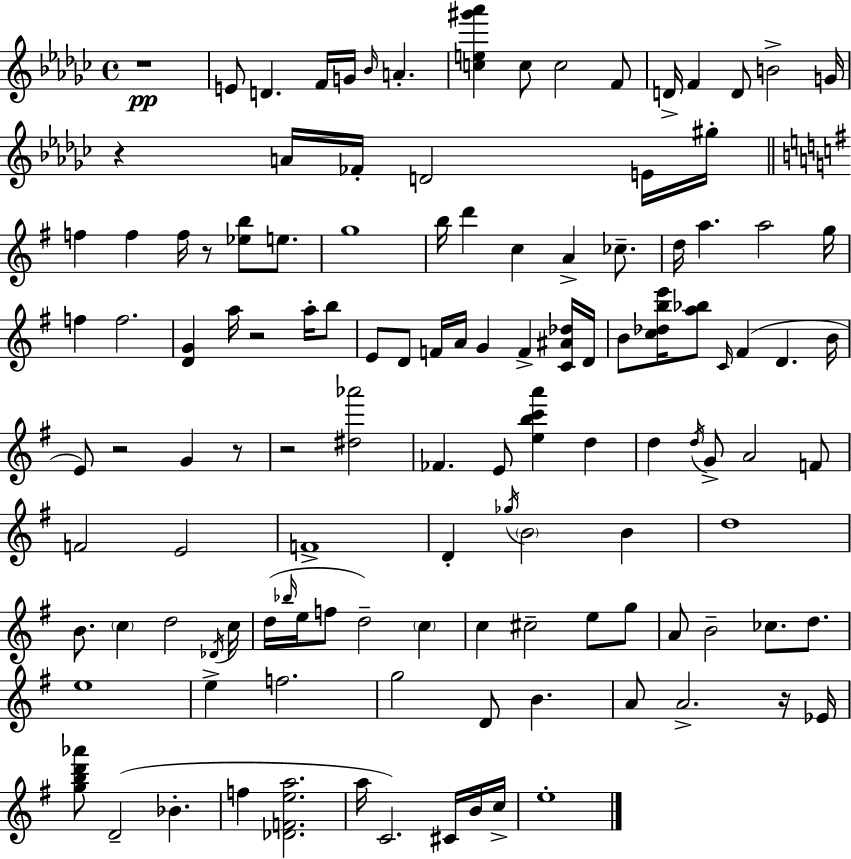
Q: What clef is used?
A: treble